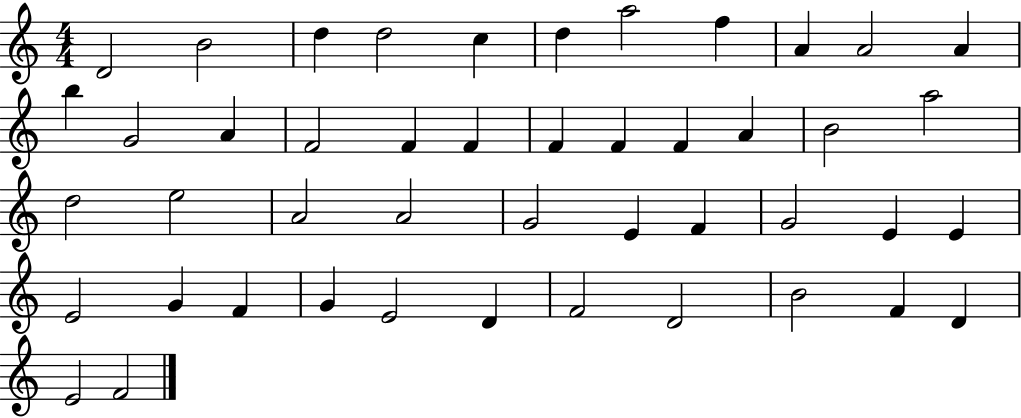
D4/h B4/h D5/q D5/h C5/q D5/q A5/h F5/q A4/q A4/h A4/q B5/q G4/h A4/q F4/h F4/q F4/q F4/q F4/q F4/q A4/q B4/h A5/h D5/h E5/h A4/h A4/h G4/h E4/q F4/q G4/h E4/q E4/q E4/h G4/q F4/q G4/q E4/h D4/q F4/h D4/h B4/h F4/q D4/q E4/h F4/h